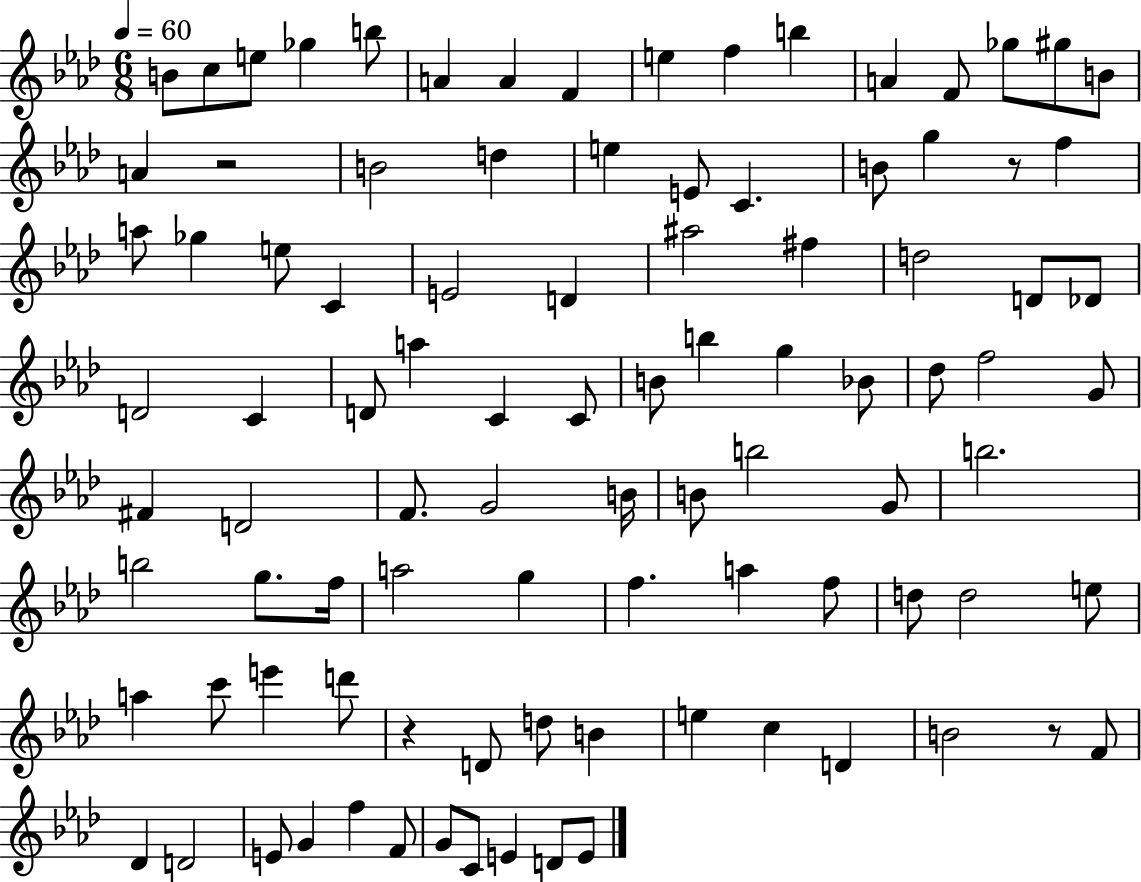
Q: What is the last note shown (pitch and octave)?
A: E4